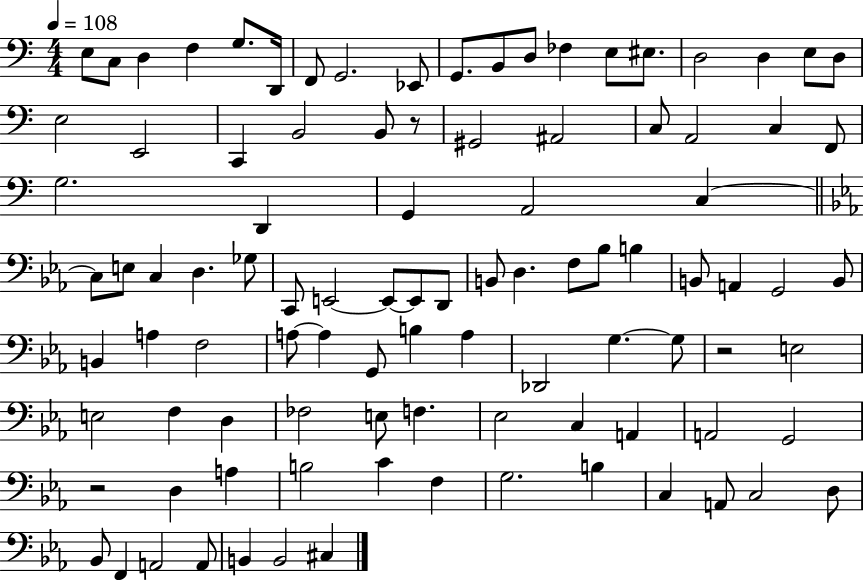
E3/e C3/e D3/q F3/q G3/e. D2/s F2/e G2/h. Eb2/e G2/e. B2/e D3/e Fb3/q E3/e E#3/e. D3/h D3/q E3/e D3/e E3/h E2/h C2/q B2/h B2/e R/e G#2/h A#2/h C3/e A2/h C3/q F2/e G3/h. D2/q G2/q A2/h C3/q C3/e E3/e C3/q D3/q. Gb3/e C2/e E2/h E2/e E2/e D2/e B2/e D3/q. F3/e Bb3/e B3/q B2/e A2/q G2/h B2/e B2/q A3/q F3/h A3/e A3/q G2/e B3/q A3/q Db2/h G3/q. G3/e R/h E3/h E3/h F3/q D3/q Fb3/h E3/e F3/q. Eb3/h C3/q A2/q A2/h G2/h R/h D3/q A3/q B3/h C4/q F3/q G3/h. B3/q C3/q A2/e C3/h D3/e Bb2/e F2/q A2/h A2/e B2/q B2/h C#3/q